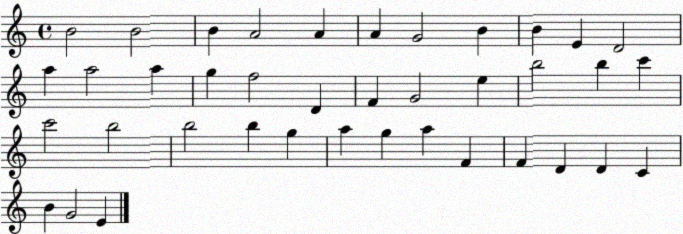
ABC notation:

X:1
T:
M:C
L:1/8
K:C
B4 B4 | B2 A4 A2 | A2 G4 B2 | B2 E2 D4 |
a2 a4 a2 | g2 f4 D2 | F2 G4 e2 | b4 b2 c'2 |
c'4 b4 | b4 b2 g2 | a2 g2 a2 F2 | F2 D2 D2 C2 |
B2 G4 E2 |]